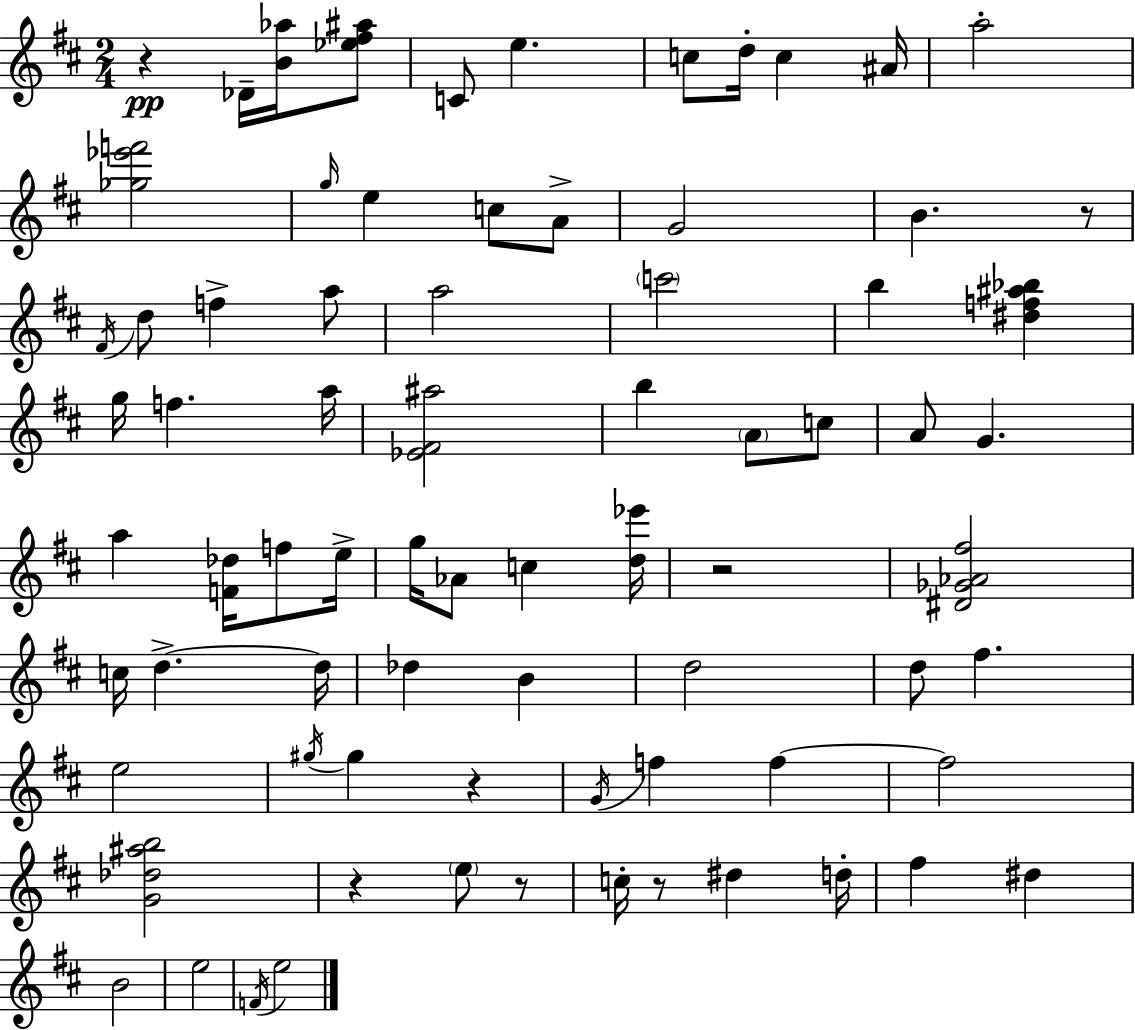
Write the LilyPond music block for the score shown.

{
  \clef treble
  \numericTimeSignature
  \time 2/4
  \key d \major
  r4\pp des'16-- <b' aes''>16 <ees'' fis'' ais''>8 | c'8 e''4. | c''8 d''16-. c''4 ais'16 | a''2-. | \break <ges'' ees''' f'''>2 | \grace { g''16 } e''4 c''8 a'8-> | g'2 | b'4. r8 | \break \acciaccatura { fis'16 } d''8 f''4-> a''8 | a''2 | \parenthesize c'''2 | b''4 <dis'' f'' ais'' bes''>4 | \break g''16 f''4. a''16 | <ees' fis' ais''>2 | b''4 \parenthesize a'8 c''8 | a'8 g'4. | \break a''4 <f' des''>16 f''8 e''16-> | g''16 aes'8 c''4 <d'' ees'''>16 | r2 | <dis' ges' aes' fis''>2 | \break c''16 d''4.->~ d''16 | des''4 b'4 | d''2 | d''8 fis''4. | \break e''2 | \acciaccatura { gis''16 } gis''4 r4 | \acciaccatura { g'16 } f''4 f''4~ | f''2 | \break <g' des'' ais'' b''>2 | r4 \parenthesize e''8 r8 | c''16-. r8 dis''4 d''16-. | fis''4 dis''4 | \break b'2 | e''2 | \acciaccatura { f'16 } e''2 | \bar "|."
}